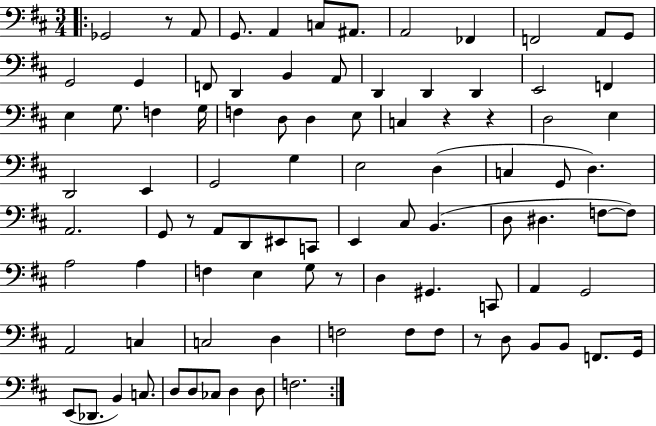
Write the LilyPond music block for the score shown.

{
  \clef bass
  \numericTimeSignature
  \time 3/4
  \key d \major
  \repeat volta 2 { \bar ".|:" ges,2 r8 a,8 | g,8. a,4 c8 ais,8. | a,2 fes,4 | f,2 a,8 g,8 | \break g,2 g,4 | f,8 d,4 b,4 a,8 | d,4 d,4 d,4 | e,2 f,4 | \break e4 g8. f4 g16 | f4 d8 d4 e8 | c4 r4 r4 | d2 e4 | \break d,2 e,4 | g,2 g4 | e2 d4( | c4 g,8 d4.) | \break a,2. | g,8 r8 a,8 d,8 eis,8 c,8 | e,4 cis8 b,4.( | d8 dis4. f8~ f8) | \break a2 a4 | f4 e4 g8 r8 | d4 gis,4. c,8 | a,4 g,2 | \break a,2 c4 | c2 d4 | f2 f8 f8 | r8 d8 b,8 b,8 f,8. g,16 | \break e,8( des,8. b,4) c8. | d8 d8 ces8 d4 d8 | f2. | }
}